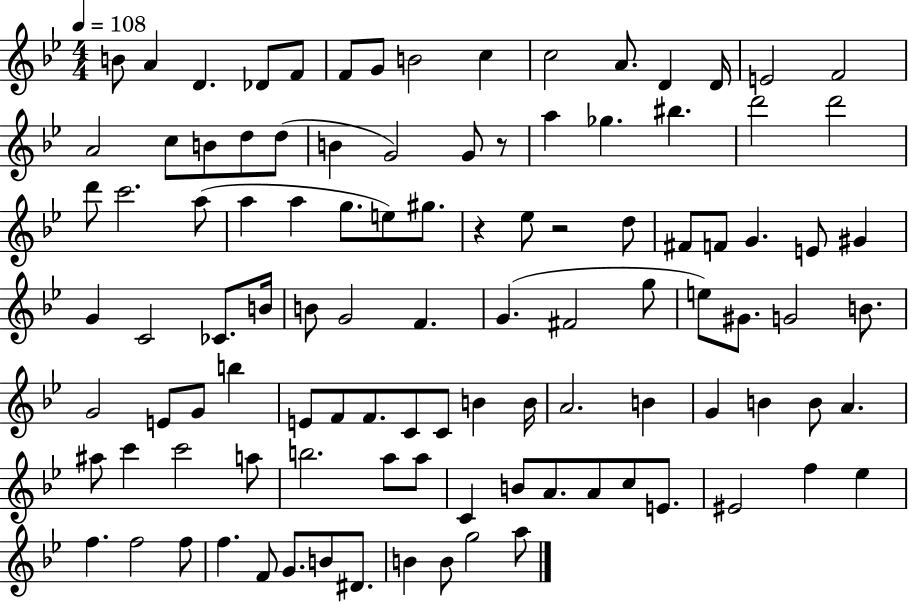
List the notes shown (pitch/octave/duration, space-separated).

B4/e A4/q D4/q. Db4/e F4/e F4/e G4/e B4/h C5/q C5/h A4/e. D4/q D4/s E4/h F4/h A4/h C5/e B4/e D5/e D5/e B4/q G4/h G4/e R/e A5/q Gb5/q. B#5/q. D6/h D6/h D6/e C6/h. A5/e A5/q A5/q G5/e. E5/e G#5/e. R/q Eb5/e R/h D5/e F#4/e F4/e G4/q. E4/e G#4/q G4/q C4/h Cb4/e. B4/s B4/e G4/h F4/q. G4/q. F#4/h G5/e E5/e G#4/e. G4/h B4/e. G4/h E4/e G4/e B5/q E4/e F4/e F4/e. C4/e C4/e B4/q B4/s A4/h. B4/q G4/q B4/q B4/e A4/q. A#5/e C6/q C6/h A5/e B5/h. A5/e A5/e C4/q B4/e A4/e. A4/e C5/e E4/e. E#4/h F5/q Eb5/q F5/q. F5/h F5/e F5/q. F4/e G4/e. B4/e D#4/e. B4/q B4/e G5/h A5/e